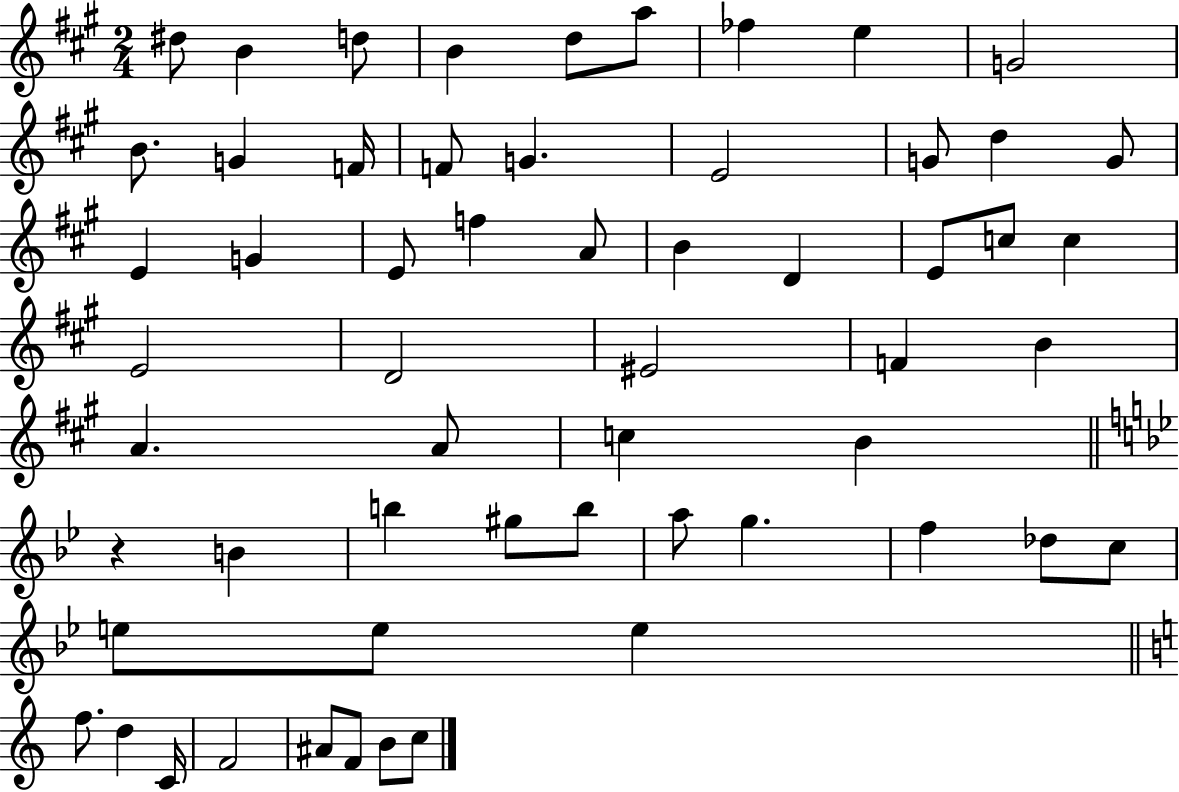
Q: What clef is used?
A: treble